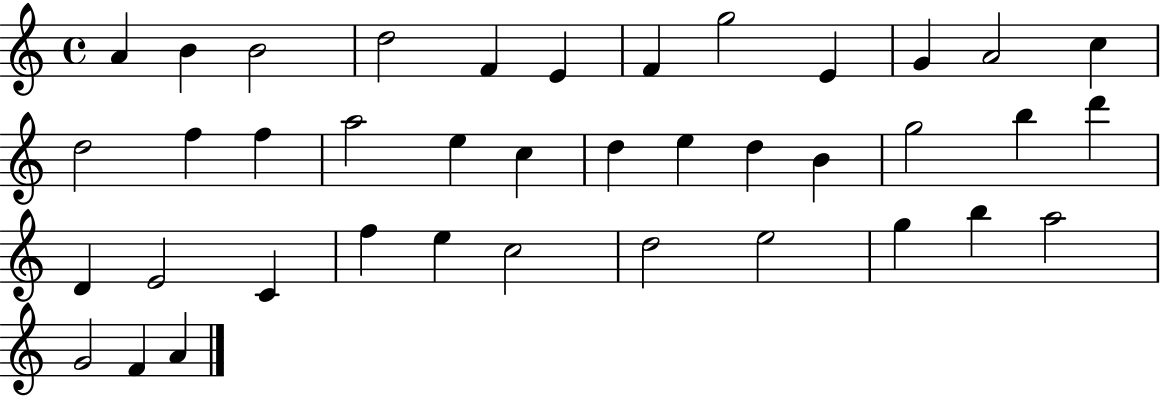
A4/q B4/q B4/h D5/h F4/q E4/q F4/q G5/h E4/q G4/q A4/h C5/q D5/h F5/q F5/q A5/h E5/q C5/q D5/q E5/q D5/q B4/q G5/h B5/q D6/q D4/q E4/h C4/q F5/q E5/q C5/h D5/h E5/h G5/q B5/q A5/h G4/h F4/q A4/q